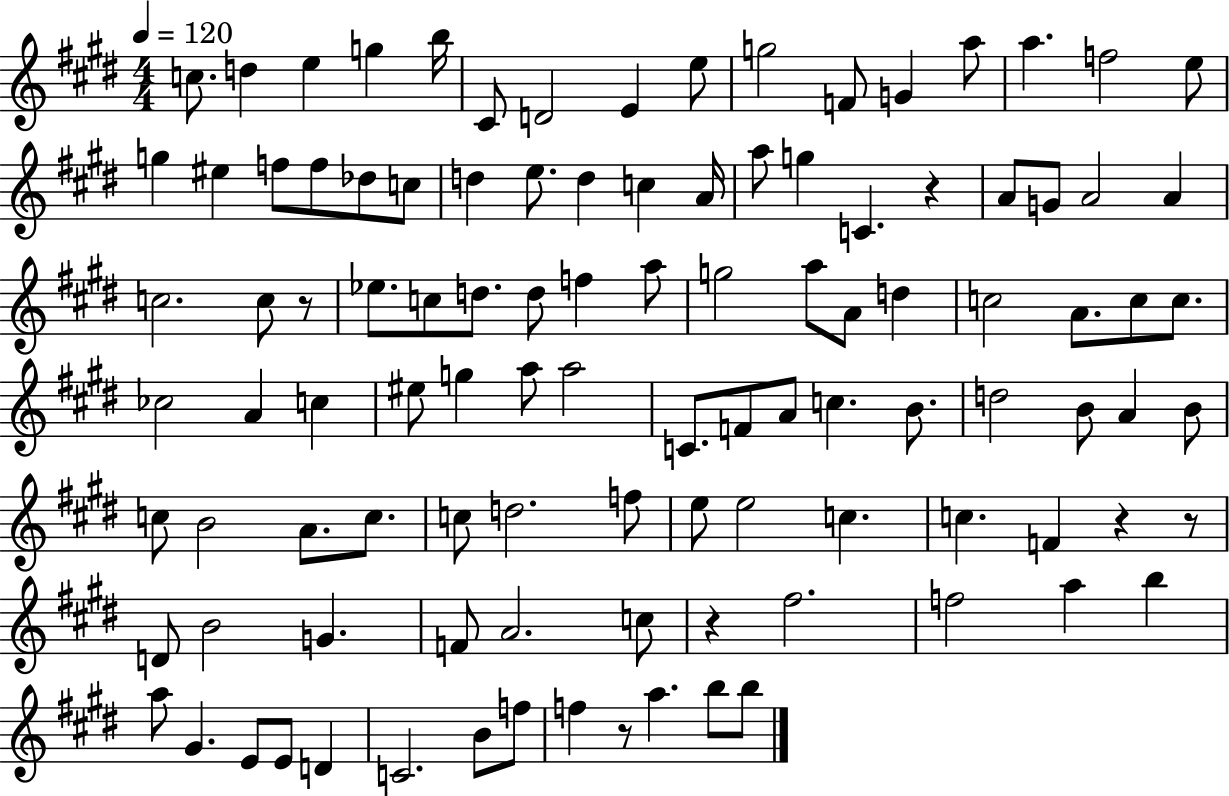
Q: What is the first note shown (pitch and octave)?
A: C5